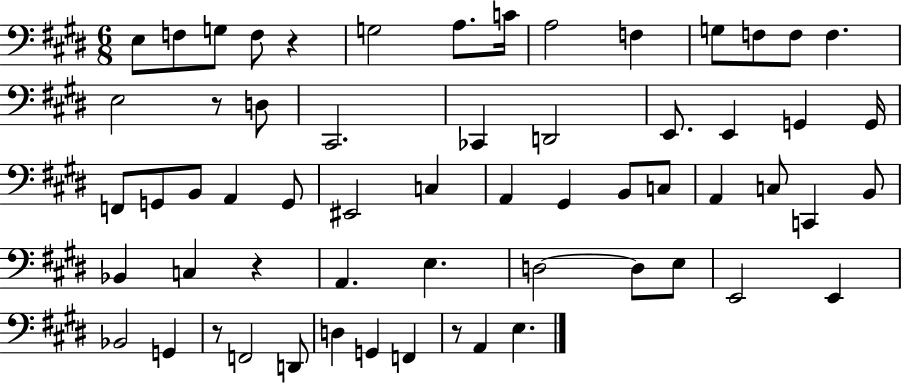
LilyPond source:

{
  \clef bass
  \numericTimeSignature
  \time 6/8
  \key e \major
  e8 f8 g8 f8 r4 | g2 a8. c'16 | a2 f4 | g8 f8 f8 f4. | \break e2 r8 d8 | cis,2. | ces,4 d,2 | e,8. e,4 g,4 g,16 | \break f,8 g,8 b,8 a,4 g,8 | eis,2 c4 | a,4 gis,4 b,8 c8 | a,4 c8 c,4 b,8 | \break bes,4 c4 r4 | a,4. e4. | d2~ d8 e8 | e,2 e,4 | \break bes,2 g,4 | r8 f,2 d,8 | d4 g,4 f,4 | r8 a,4 e4. | \break \bar "|."
}